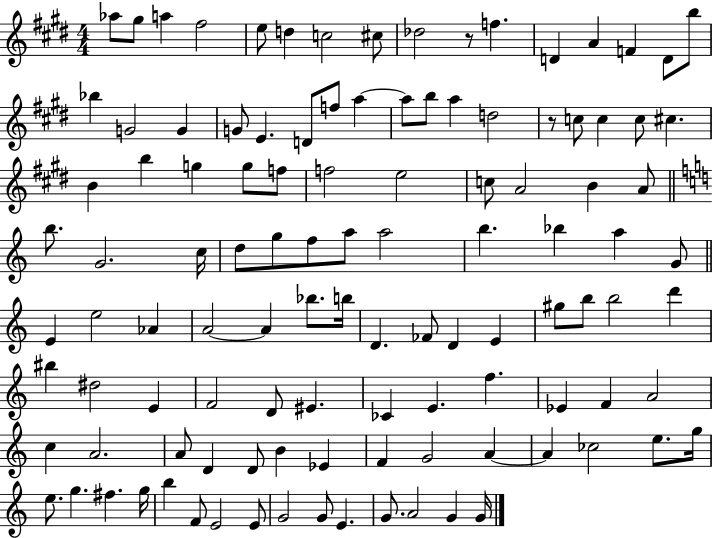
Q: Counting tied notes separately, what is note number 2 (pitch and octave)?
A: G#5